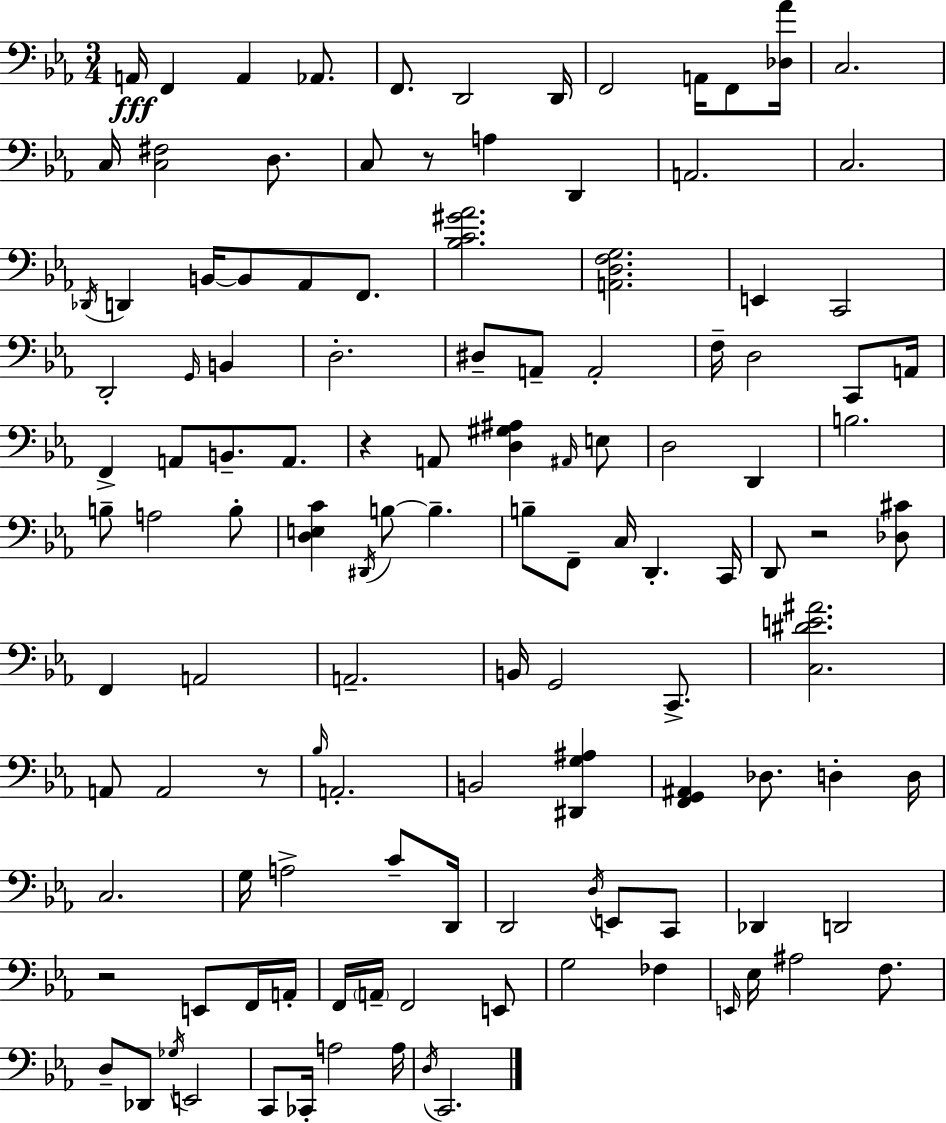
A2/s F2/q A2/q Ab2/e. F2/e. D2/h D2/s F2/h A2/s F2/e [Db3,Ab4]/s C3/h. C3/s [C3,F#3]/h D3/e. C3/e R/e A3/q D2/q A2/h. C3/h. {Db2/s} D2/q B2/s B2/e Ab2/e F2/e. [Bb3,C4,G#4,Ab4]/h. [A2,D3,F3,G3]/h. E2/q C2/h D2/h {G2/s} B2/q D3/h. D#3/e A2/e A2/h F3/s D3/h C2/e A2/s F2/q A2/e B2/e. A2/e. R/q A2/e [D3,G#3,A#3]/q {A#2/s} E3/e D3/h D2/q B3/h. B3/e A3/h B3/e [D3,E3,C4]/q {D#2/s} B3/e B3/q. B3/e F2/e C3/s D2/q. C2/s D2/e R/h [Db3,C#4]/e F2/q A2/h A2/h. B2/s G2/h C2/e. [C3,D#4,E4,A#4]/h. A2/e A2/h R/e {Bb3/s} A2/h. B2/h [D#2,G3,A#3]/q [F2,G2,A#2]/q Db3/e. D3/q D3/s C3/h. G3/s A3/h C4/e D2/s D2/h {D3/s} E2/e C2/e Db2/q D2/h R/h E2/e F2/s A2/s F2/s A2/s F2/h E2/e G3/h Fb3/q {E2/s} Eb3/s A#3/h F3/e. D3/e Db2/e {Gb3/s} E2/h C2/e Cb2/s A3/h A3/s {D3/s} C2/h.